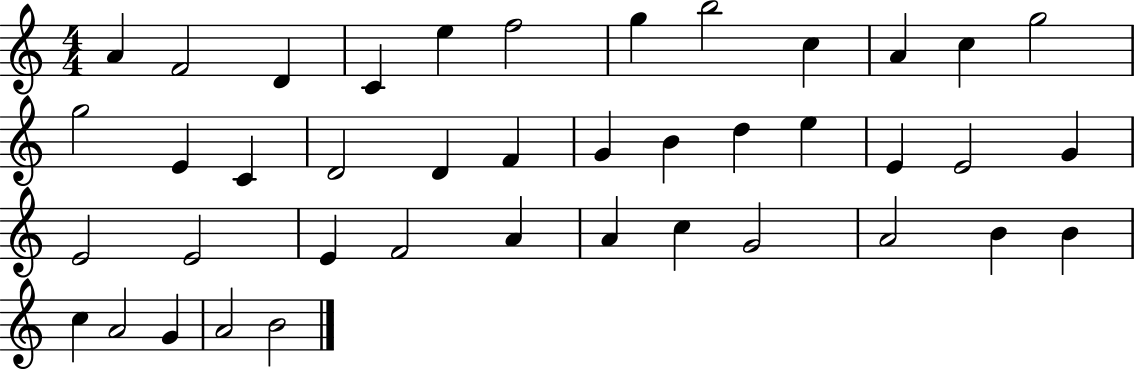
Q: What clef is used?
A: treble